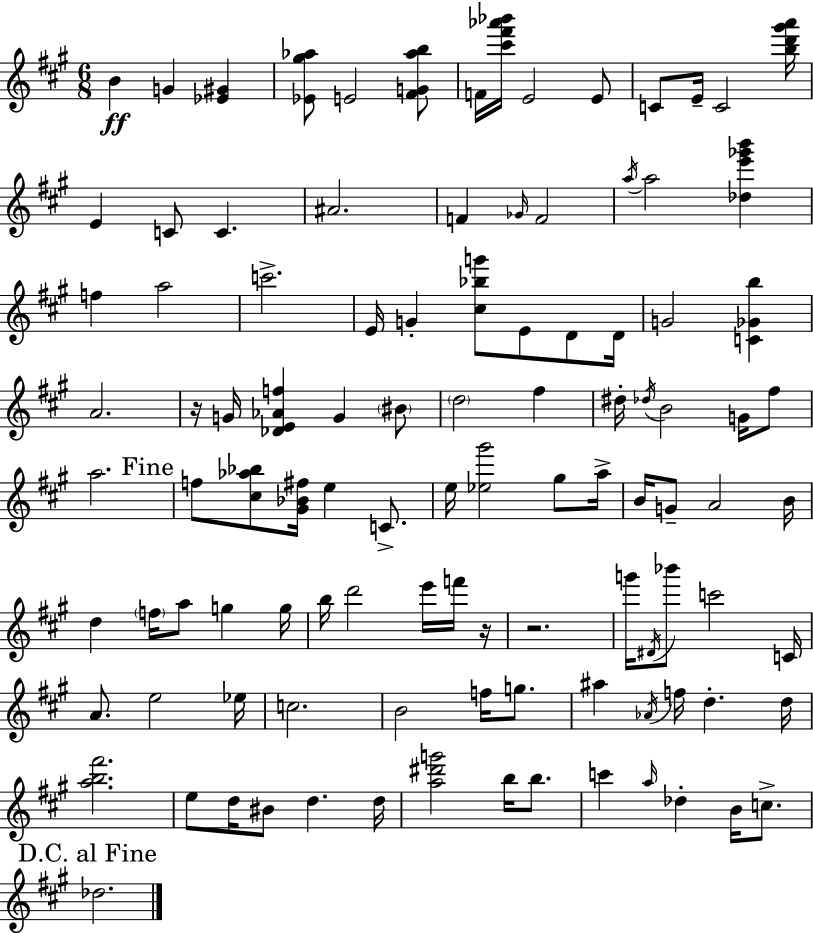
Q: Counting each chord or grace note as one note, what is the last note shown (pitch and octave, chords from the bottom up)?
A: Db5